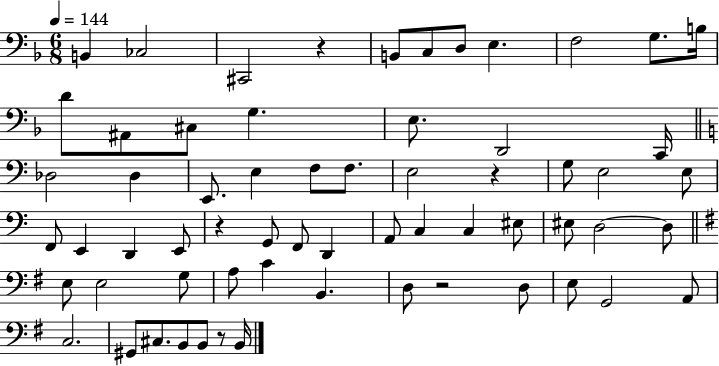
B2/q Cb3/h C#2/h R/q B2/e C3/e D3/e E3/q. F3/h G3/e. B3/s D4/e A#2/e C#3/e G3/q. E3/e. D2/h C2/s Db3/h Db3/q E2/e. E3/q F3/e F3/e. E3/h R/q G3/e E3/h E3/e F2/e E2/q D2/q E2/e R/q G2/e F2/e D2/q A2/e C3/q C3/q E#3/e E#3/e D3/h D3/e E3/e E3/h G3/e A3/e C4/q B2/q. D3/e R/h D3/e E3/e G2/h A2/e C3/h. G#2/e C#3/e. B2/e B2/e R/e B2/s